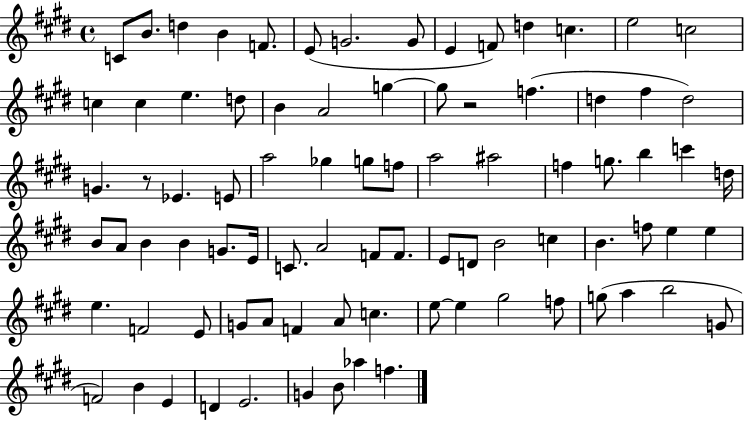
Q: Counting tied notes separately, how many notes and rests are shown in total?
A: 85